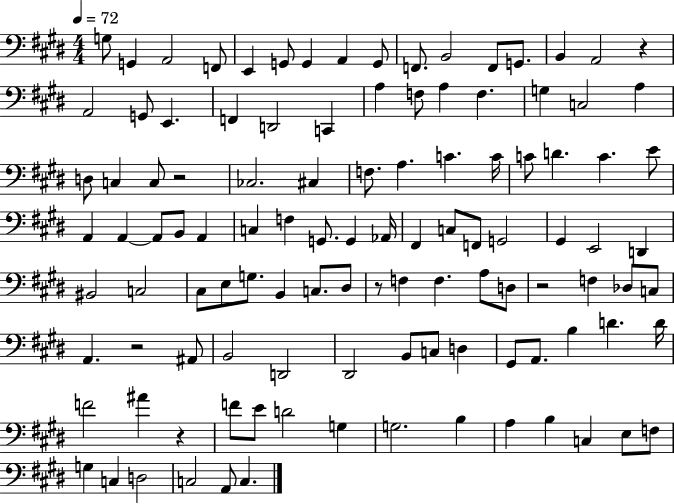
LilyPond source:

{
  \clef bass
  \numericTimeSignature
  \time 4/4
  \key e \major
  \tempo 4 = 72
  g8 g,4 a,2 f,8 | e,4 g,8 g,4 a,4 g,8 | f,8. b,2 f,8 g,8. | b,4 a,2 r4 | \break a,2 g,8 e,4. | f,4 d,2 c,4 | a4 f8 a4 f4. | g4 c2 a4 | \break d8 c4 c8 r2 | ces2. cis4 | f8. a4. c'4. c'16 | c'8 d'4. c'4. e'8 | \break a,4 a,4~ a,8 b,8 a,4 | c4 f4 g,8. g,4 aes,16 | fis,4 c8 f,8 g,2 | gis,4 e,2 d,4 | \break bis,2 c2 | cis8 e8 g8. b,4 c8. dis8 | r8 f4 f4. a8 d8 | r2 f4 des8 c8 | \break a,4. r2 ais,8 | b,2 d,2 | dis,2 b,8 c8 d4 | gis,8 a,8. b4 d'4. d'16 | \break f'2 ais'4 r4 | f'8 e'8 d'2 g4 | g2. b4 | a4 b4 c4 e8 f8 | \break g4 c4 d2 | c2 a,8 c4. | \bar "|."
}